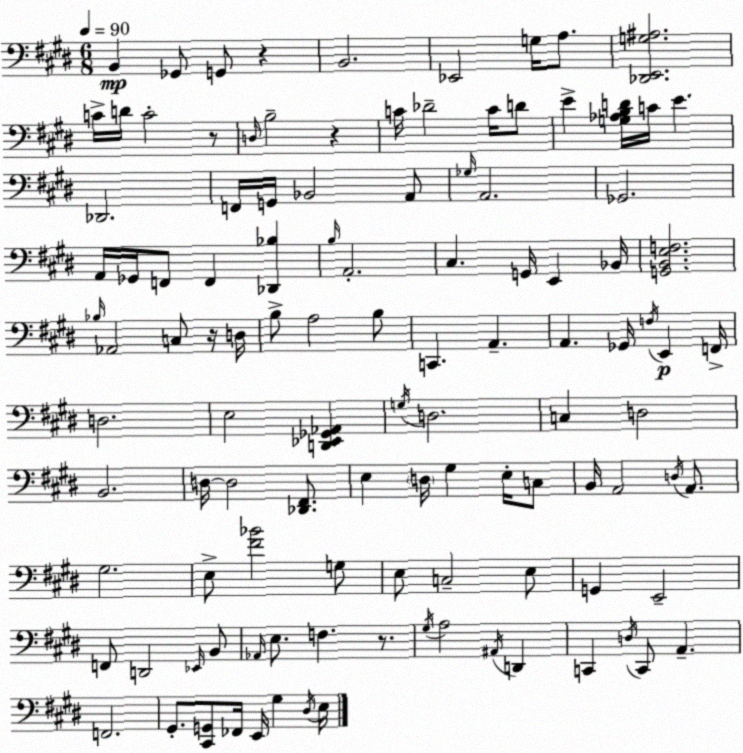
X:1
T:
M:6/8
L:1/8
Q:1/4=90
K:E clef=bass
!mp!B,,2 _G,, =G,, z2 | B,,6 | _E,,4 =G,/2 A,3/2 | [_D,,E,,=G,^A,]6 |
!accent!=C/2 =D/2 .=C4 z | {=D,/2} !tenuto!B,4 z2 | =C/2 !tenuto!_D4 =C/2 =D | !accent!E2 [=G,_A,B,=D]/2 =C/2 E3 |
_D,,6 | =F,,/2 =G,,/2 _B,,4 A,, | {_G,/2} A,,6 | _G,,6 |
A,,/2 _G,,/2 =F,, =F,,2 [_D,,_B,]2 | {B,/2} .A,,6 | C,3 =G,,/2 E,,2 _B,,/2 | [=G,,B,,E,=F,]6 |
{_B,/2} _A,,4 =C, z/2 =D,/2 | !accent!B, A,4 B, | =C,,3 !tenuto!A,,3 | A,,3 _G,,/2 {/=F,/2} !p!E,,2 !accent!=F,,/2 |
=D,6 | E,4 [=D,,_E,,_G,,_A,,]2 | {/=G,/2} =D,6 | =C,2 =D,4 |
B,,6 | =D,/2- =D,4 [_D,,F,,]3/2 | E,2 =D,/2 G,2 .E,/2 =C, | B,,/2 A,,4 {/=D,/2} A,,3/2 |
G,6 | !accent!E, [F_B]4 =G, | E, !tenuto!=C,4 E, | =G,,2 !tenuto!E,,4 |
=F,, =D,,4 {_E,,/2} B,, | {_A,,/2} E,3/2 =F,3 z3/2 | {/G,/2} A,4 {/^A,,/2} =D,,2 | =C,,2 {/=D,/2} =C,, !tenuto!A,,3 |
=F,,6 | .G,,3/2 [C,,=G,,] _F,,/2 E,,/2 ^G,2 {/D,/2} E,/2 |]